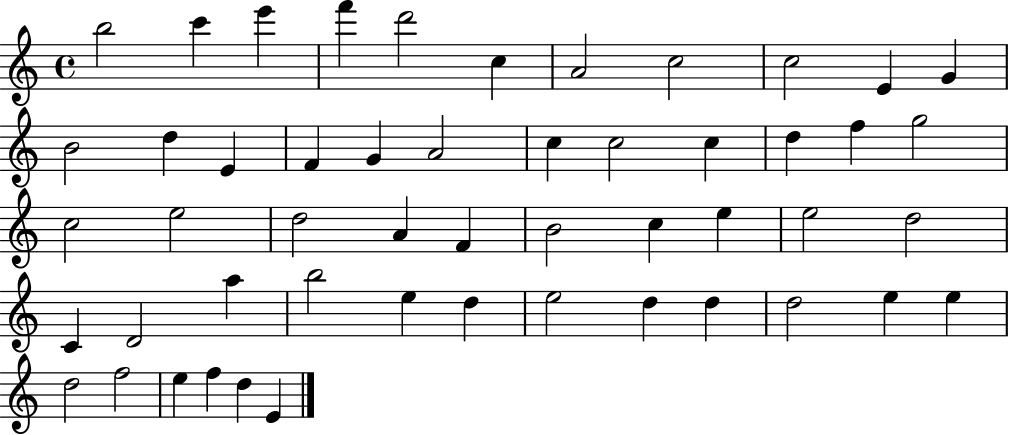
X:1
T:
M:C
L:1/8
K:C
b4 c'2 e'2 | f'2 d'4 c2 | A4 c4 | c4 E2 G2 |
B4 d2 E2 | F2 G2 A4 | c2 c4 c2 | d2 f2 g4 |
c4 e4 | d4 A2 F2 | B4 c2 e2 | e4 d4 |
C2 D4 a2 | b4 e2 d2 | e4 d2 d2 | d4 e2 e2 |
d4 f4 | e2 f2 d2 E2 |]